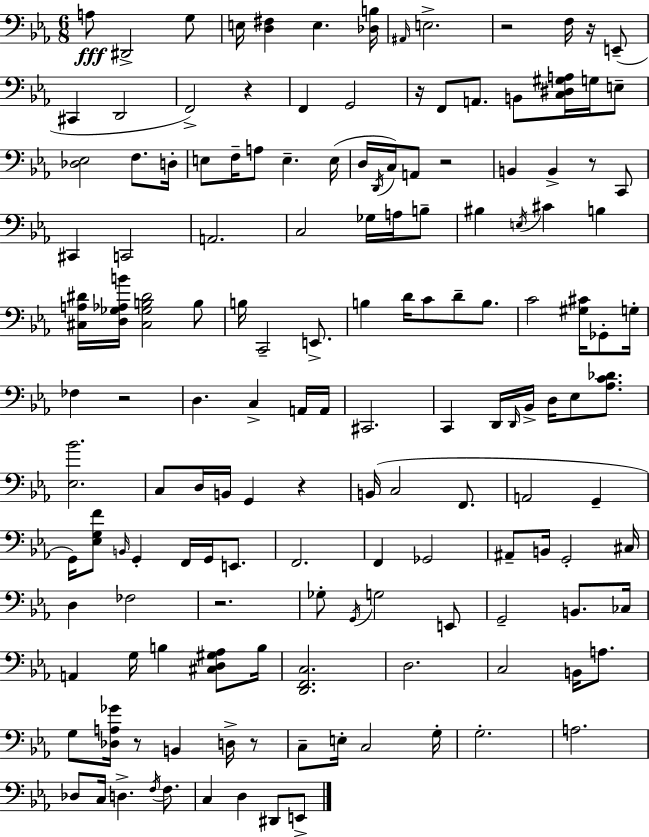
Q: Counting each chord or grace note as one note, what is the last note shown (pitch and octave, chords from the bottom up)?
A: E2